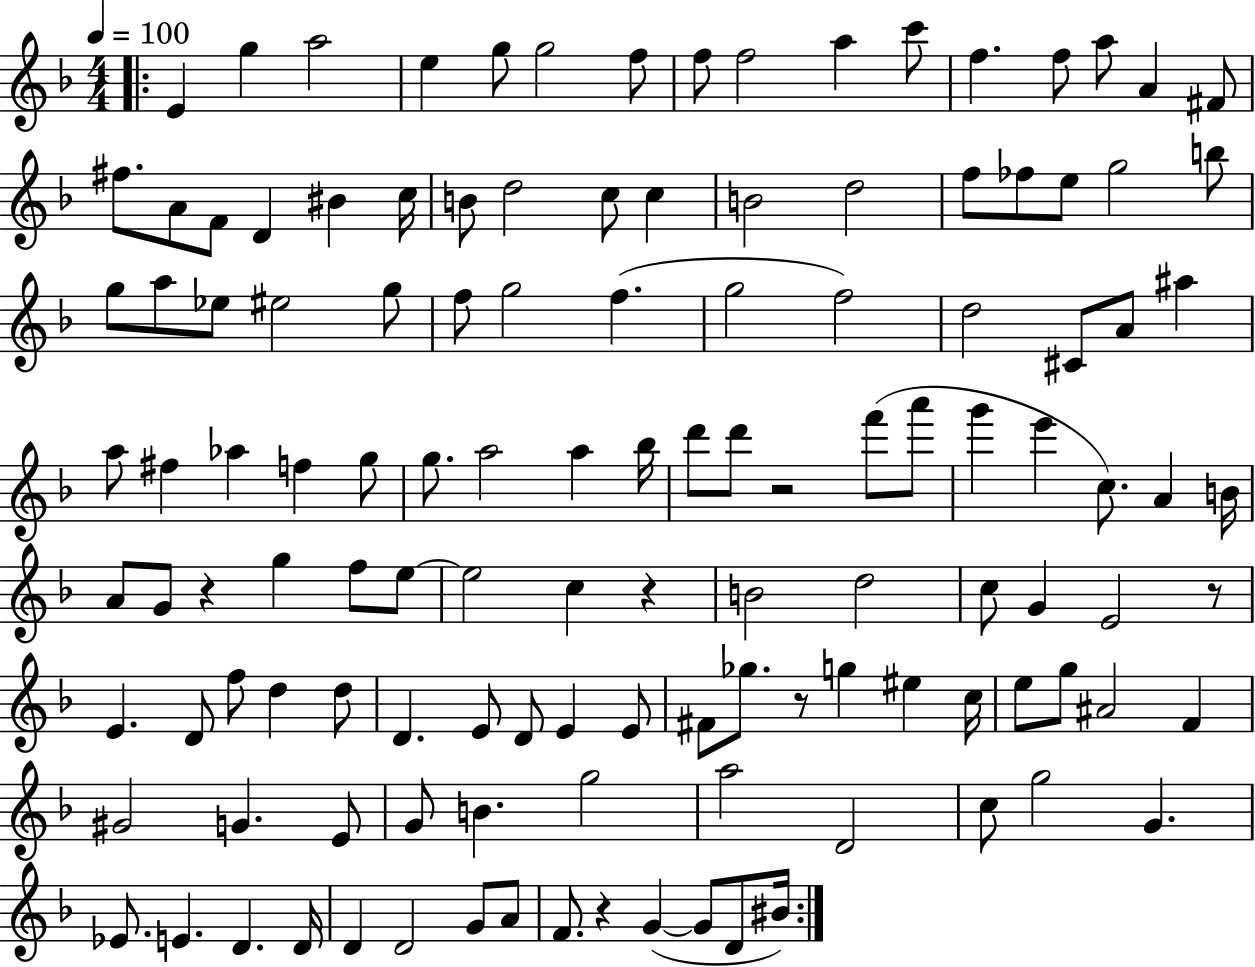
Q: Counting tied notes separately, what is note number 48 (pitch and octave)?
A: A5